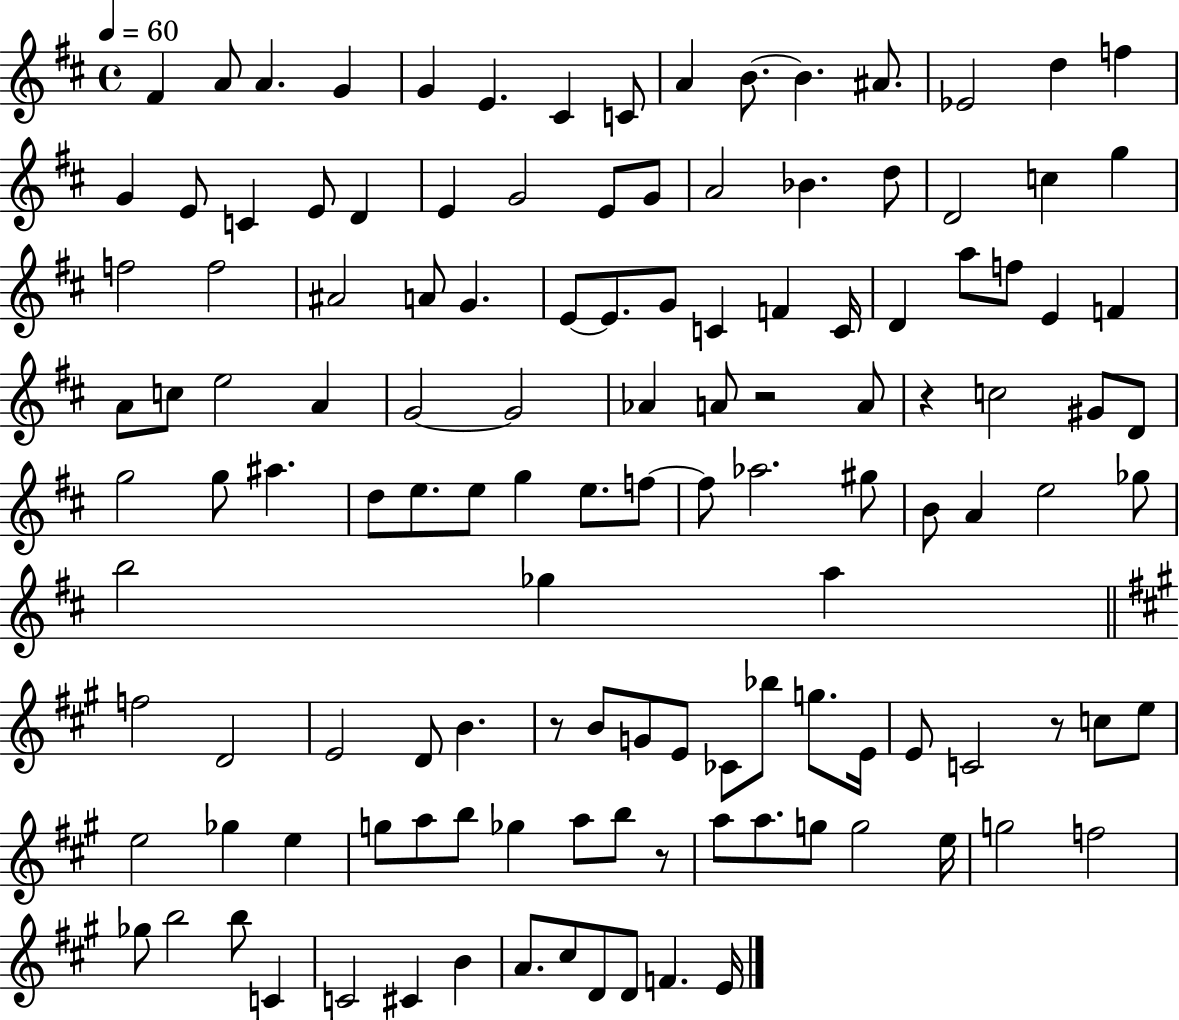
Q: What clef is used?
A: treble